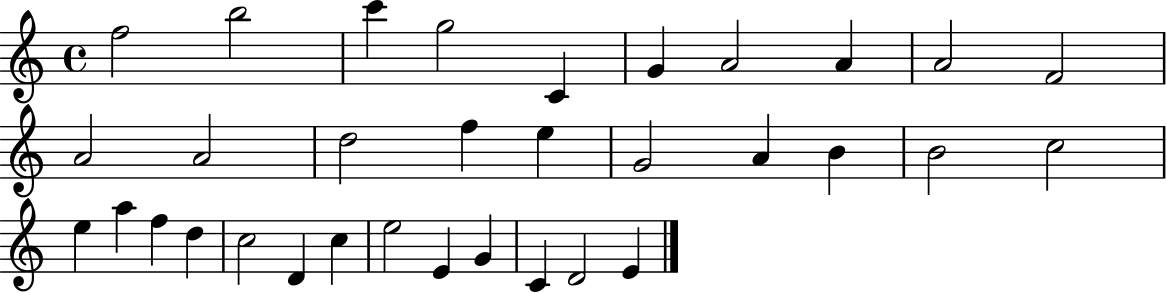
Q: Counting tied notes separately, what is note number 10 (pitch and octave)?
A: F4